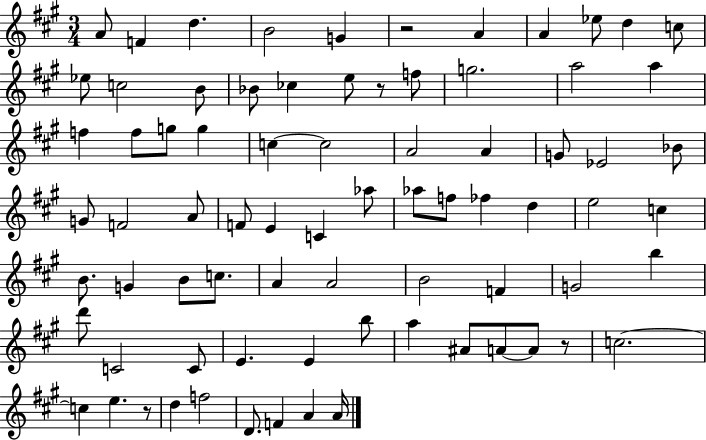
A4/e F4/q D5/q. B4/h G4/q R/h A4/q A4/q Eb5/e D5/q C5/e Eb5/e C5/h B4/e Bb4/e Cb5/q E5/e R/e F5/e G5/h. A5/h A5/q F5/q F5/e G5/e G5/q C5/q C5/h A4/h A4/q G4/e Eb4/h Bb4/e G4/e F4/h A4/e F4/e E4/q C4/q Ab5/e Ab5/e F5/e Fb5/q D5/q E5/h C5/q B4/e. G4/q B4/e C5/e. A4/q A4/h B4/h F4/q G4/h B5/q D6/e C4/h C4/e E4/q. E4/q B5/e A5/q A#4/e A4/e A4/e R/e C5/h. C5/q E5/q. R/e D5/q F5/h D4/e. F4/q A4/q A4/s